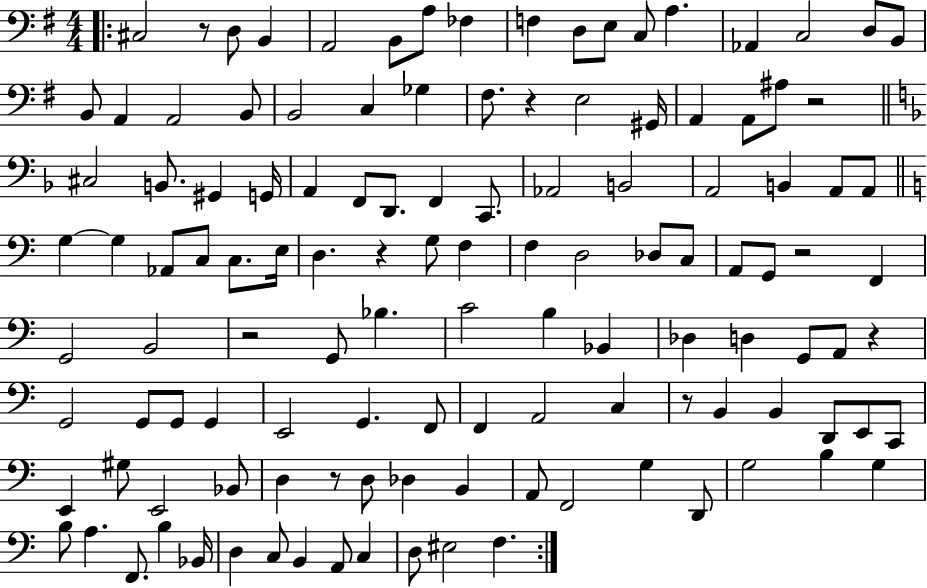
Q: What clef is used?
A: bass